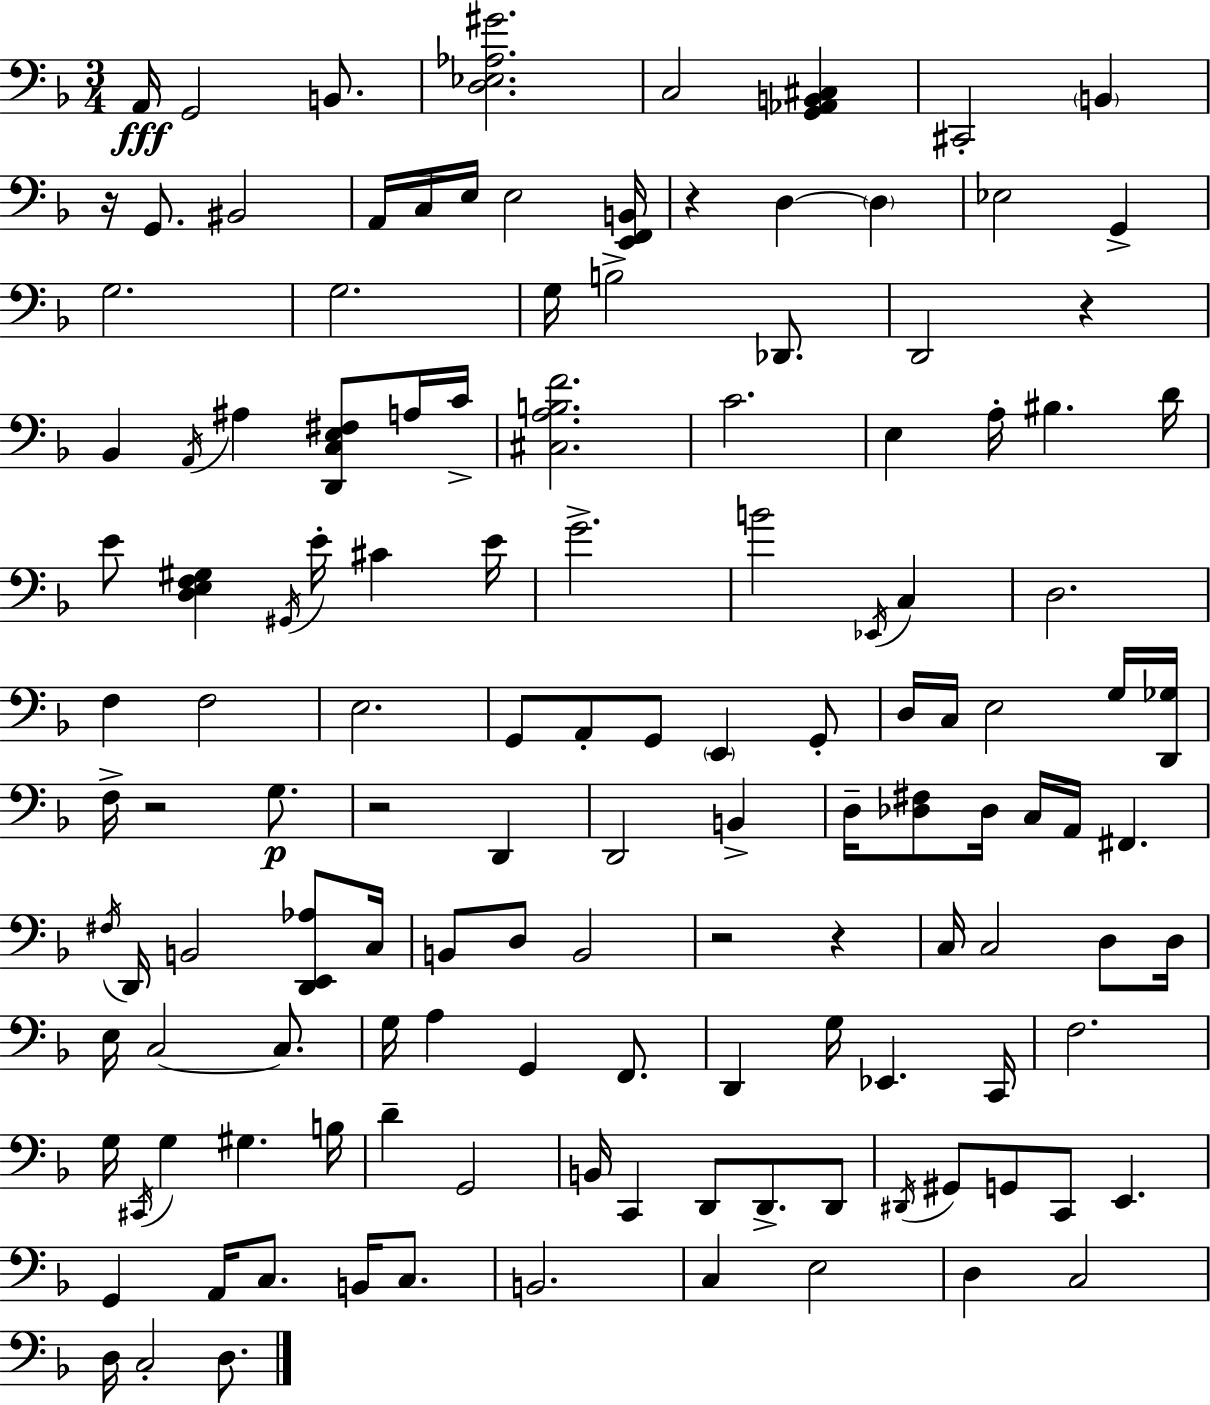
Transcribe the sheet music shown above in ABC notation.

X:1
T:
M:3/4
L:1/8
K:F clef=bass
!fff!A,,/2 G,,4 =B,,3/2 | [D,_E,_A,^G]6 | C,4 [G,,_A,,=B,,^C,]2 | .^C,,4 =B,,2 |
z/2 G,,3/2 ^B,,4 | A,,/2 C,/2 E,/2 E,4 [E,,F,,=B,,]/2 | z2 D,2- D,2 | _E,4 !accent!G,,2 |
G,6 | G,6 | G,/2 !accent!=B,4 _D,,3/2 | D,,4 z2 |
B,,2 {/A,,/2} ^A,2 [D,,C,E,^F,] =A,/2 !accent!C/2 | [^C,A,=B,F]6 | C6 | E,2 .A,/2 ^B,3 D/2 |
E [D,E,F,^G,]2 {/^G,,/2} .E/2 ^C2 E/2 | !accent!G6 | =B4 {/_E,,/2} C,2 | D,6 |
F,2 F,4 | E,6 | G,, .A,, G,, E,,2 .G,, | D,/2 C,/2 E,4 G,/2 [D,,_G,]/2 |
!accent!F,/2 z4 !p!G,3/2 | z4 D,,2 | D,,4 !accent!=B,,2 | !tenuto!D,/2 [_D,^F,] _D,/2 C,/2 A,,/2 ^F,,3 |
{/^F,/2} D,,/2 =B,,4 [D,,E,,_A,] C,/2 | =B,, D, =B,,4 | z4 z2 | C,/2 C,4 D, D,/2 |
E,/2 C,4- C,3/2 | G,/2 A,2 G,,2 F,,3/2 | D,,2 G,/2 _E,,3 C,,/2 | F,6 |
G,/2 {/^C,,/2} G,2 ^G,3 =B,/2 | !tenuto!D2 G,,4 | =B,,/2 C,,2 D,, !accent!D,,3/2 D,, | {/^D,,/2} ^G,, =G,, C,, E,,3 |
G,,2 A,,/2 C,3/2 =B,,/2 C,3/2 | =B,,6 | C,2 E,4 | D,2 C,4 |
D,/2 .C,4 D,3/2 |]